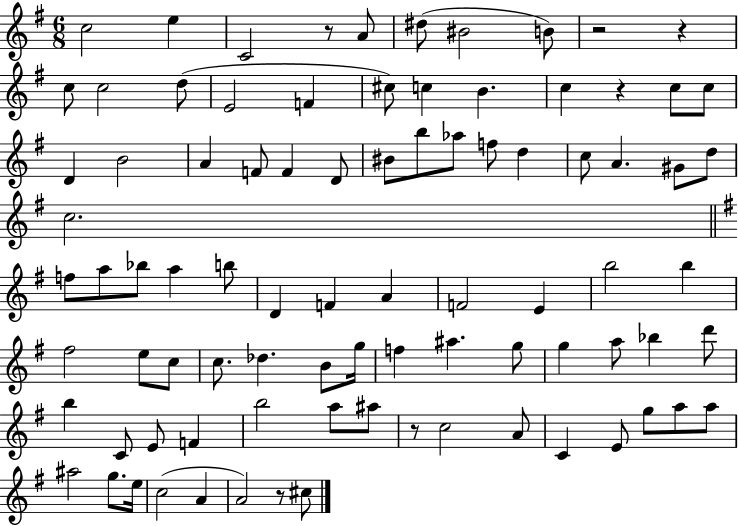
X:1
T:
M:6/8
L:1/8
K:G
c4 e2 | C4 z A | (^d ^B4 =B) | z4 z2 |
c c4 (d | E4 =F2 | ^c) =c2 B3 | c2 z2 c c |
D2 B4 | A2 =F =F2 D | ^B =b _a =f d2 | c A3 ^G d |
c6 ||
K:G
=f a _b a2 =b | D2 =F2 A2 | =F4 E2 | b4 b2 |
f4 e c | c3/2 _d3 B g/2 | =f2 ^a3 g | g2 a _b2 d' |
b2 C E =F2 | b4 a ^a | z c4 A | C2 E g a a |
^a4 g3/2 e/2 | (c4 A2 | A4) z ^c |]